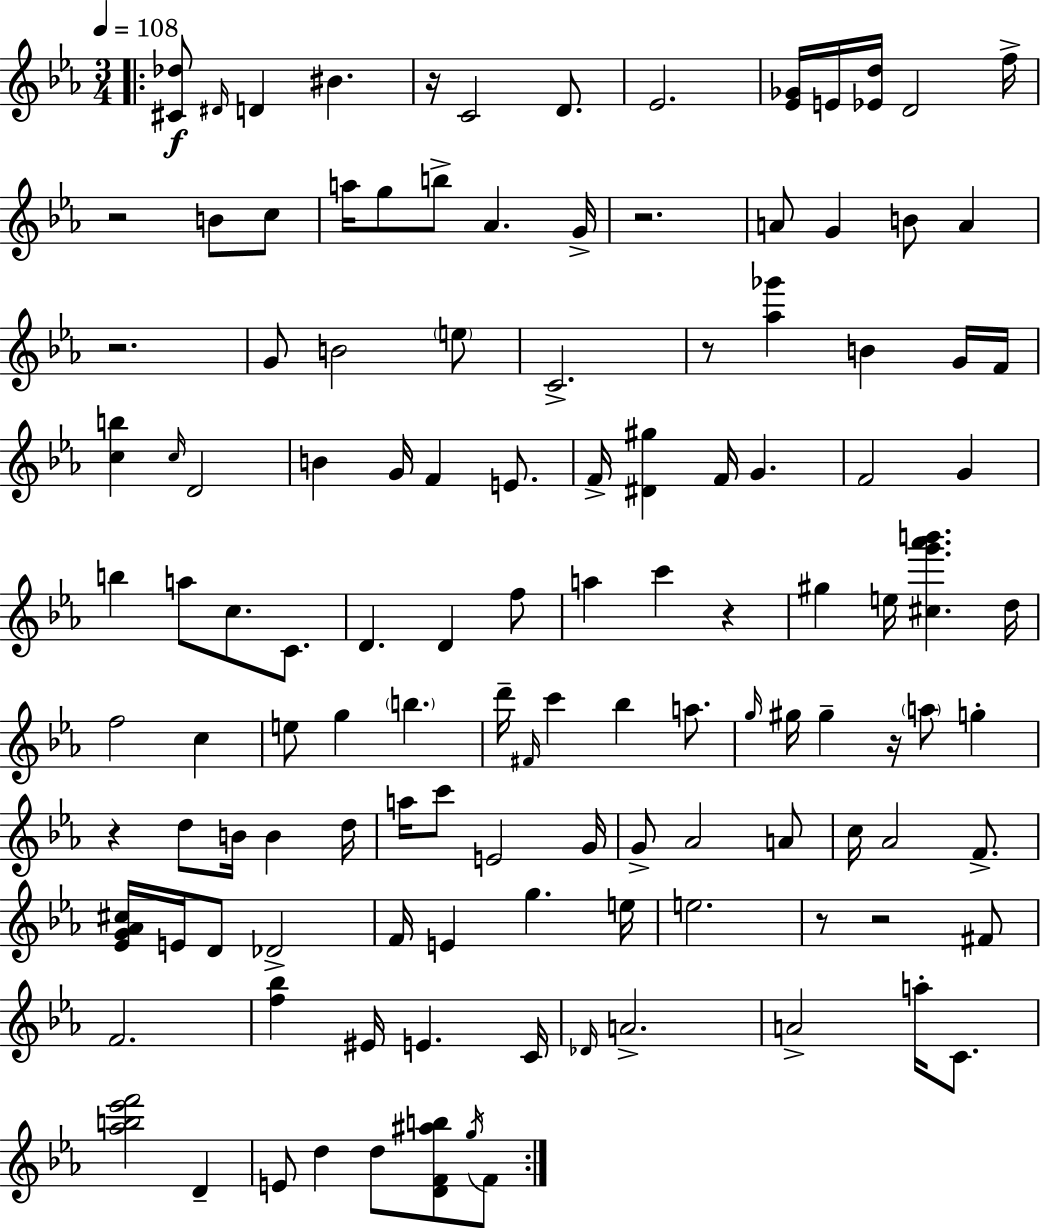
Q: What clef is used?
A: treble